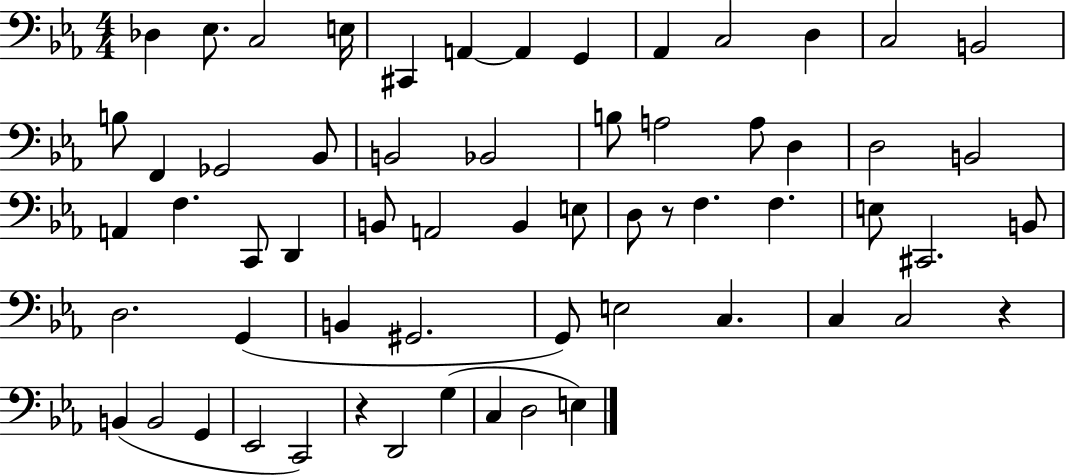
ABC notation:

X:1
T:
M:4/4
L:1/8
K:Eb clef=bass
_D,2 E,3/2 C,4 =E,/2 | ^C,,2 =A,,2- =A,,2 G,,2 | A,,2 C,4 D,2 | C,4 =B,,4 |
=B, F,,2 _G,,4 _B,, | =B,,4 _B,,4 | =B, =A,4 =A, D,2 | D,4 =B,,4 |
=A,,2 F,3 C,, D,,2 | =B,, =A,,4 =B,,2 =E, | D, z F,3 F,3 | =E, ^C,,6 =B,, |
D,6 (G,,2 | =B,,2 ^G,,6 | G,,) =E,4 C,3 | C,2 C,4 z2 |
(=B,,2 =B,,4 G,,2 | E,,4 C,,4) | z2 D,,4 (G,2 | C,2 D,4 =E,2) |]